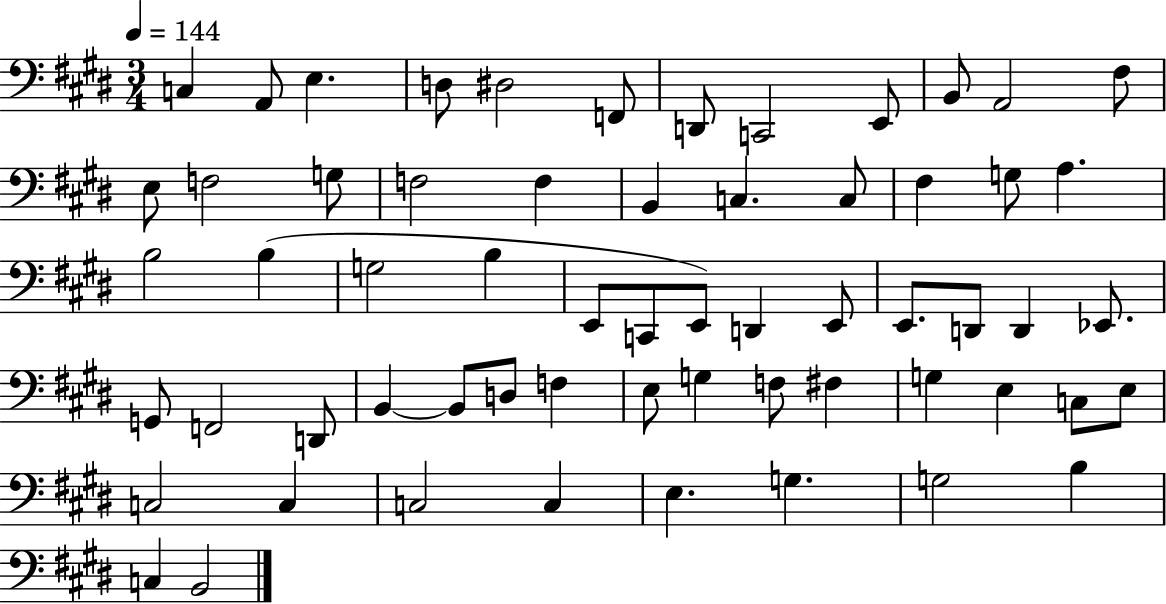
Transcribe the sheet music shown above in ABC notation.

X:1
T:
M:3/4
L:1/8
Q:1/4=144
K:E clef=bass
=C,2 A,, E,3 | =D, ^D,4 =F,, | =D,, =C,,4 E,, | B,, A,,4 F, |
E, =F,4 =G, | =F,4 =F,2 | B,,2 =C,3 =C, | F,2 =G, A,3 |
B,4 (B,2 | =G,4 B,2 | E,, =C,, E,,) =D,,2 E,, | E,,3/2 =D,, =D,,2 _E,,3/2 |
=G,, =F,,4 =D,, | B,,2- B,, =D, =F,2 | E, =G,2 =F, ^F,2 | =G,2 E,2 =C, E, |
=C,4 =C,2 | =C,4 =C,2 | E,3 =G,3 | =G,4 B,2 |
=C,2 B,,4 |]